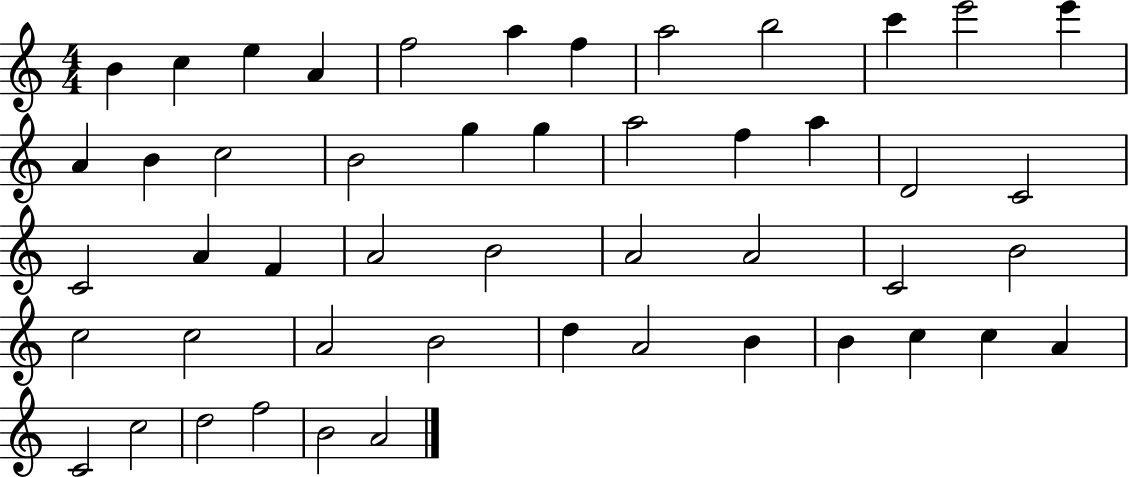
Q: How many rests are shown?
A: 0